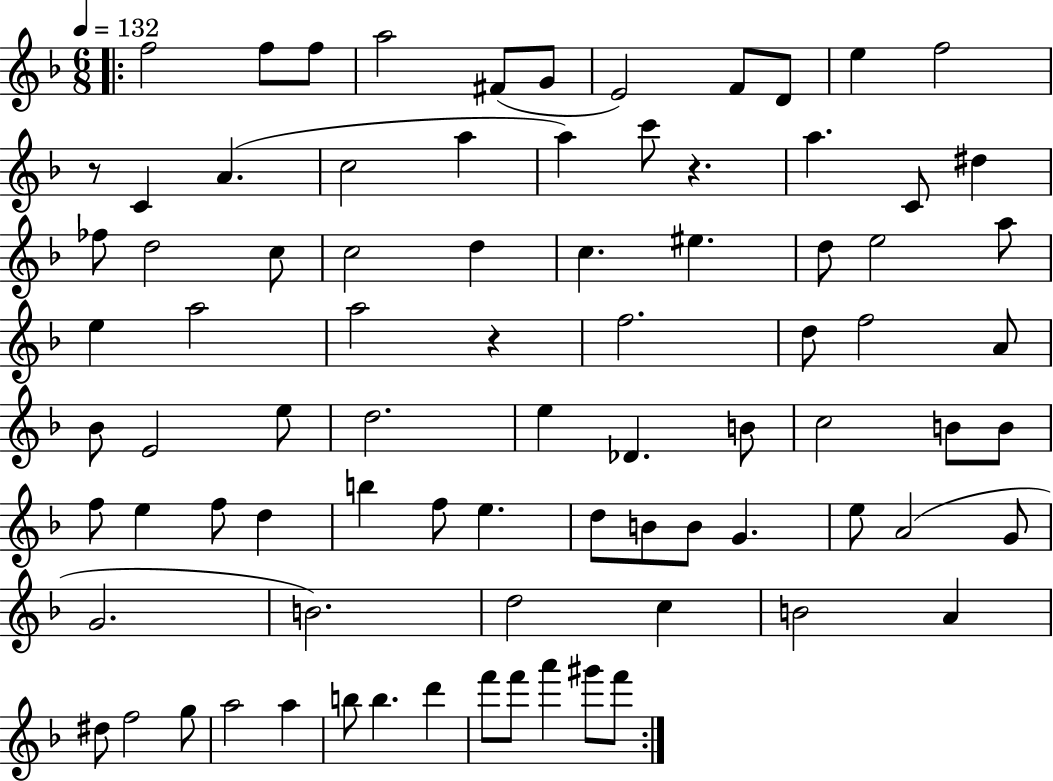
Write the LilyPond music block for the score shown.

{
  \clef treble
  \numericTimeSignature
  \time 6/8
  \key f \major
  \tempo 4 = 132
  \repeat volta 2 { \bar ".|:" f''2 f''8 f''8 | a''2 fis'8( g'8 | e'2) f'8 d'8 | e''4 f''2 | \break r8 c'4 a'4.( | c''2 a''4 | a''4) c'''8 r4. | a''4. c'8 dis''4 | \break fes''8 d''2 c''8 | c''2 d''4 | c''4. eis''4. | d''8 e''2 a''8 | \break e''4 a''2 | a''2 r4 | f''2. | d''8 f''2 a'8 | \break bes'8 e'2 e''8 | d''2. | e''4 des'4. b'8 | c''2 b'8 b'8 | \break f''8 e''4 f''8 d''4 | b''4 f''8 e''4. | d''8 b'8 b'8 g'4. | e''8 a'2( g'8 | \break g'2. | b'2.) | d''2 c''4 | b'2 a'4 | \break dis''8 f''2 g''8 | a''2 a''4 | b''8 b''4. d'''4 | f'''8 f'''8 a'''4 gis'''8 f'''8 | \break }
}